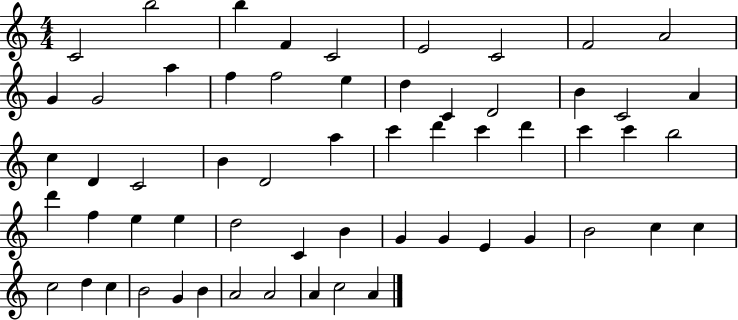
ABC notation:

X:1
T:
M:4/4
L:1/8
K:C
C4 b4 | b2 F2 C4 | E4 C4 | F4 A4 |
G2 G4 a2 | f2 f4 e2 | d2 C2 D4 | B2 C4 A2 |
c2 D2 C4 | B2 D4 a2 | c'2 d'2 c'2 d'2 | c'2 c'2 b4 |
d'2 f2 e2 e2 | d4 C2 B2 | G2 G2 E2 G2 | B4 c2 c2 |
c4 d2 c2 | B4 G2 B2 | A4 A4 | A2 c4 A2 |]